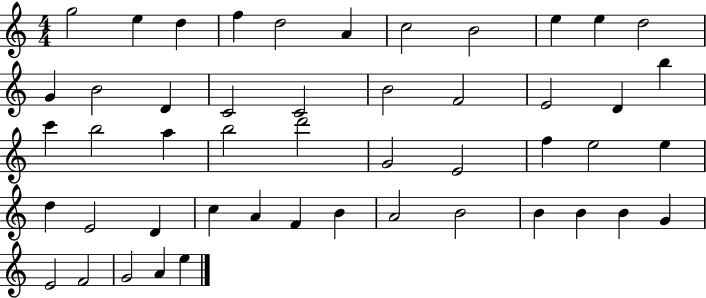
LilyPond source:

{
  \clef treble
  \numericTimeSignature
  \time 4/4
  \key c \major
  g''2 e''4 d''4 | f''4 d''2 a'4 | c''2 b'2 | e''4 e''4 d''2 | \break g'4 b'2 d'4 | c'2 c'2 | b'2 f'2 | e'2 d'4 b''4 | \break c'''4 b''2 a''4 | b''2 d'''2 | g'2 e'2 | f''4 e''2 e''4 | \break d''4 e'2 d'4 | c''4 a'4 f'4 b'4 | a'2 b'2 | b'4 b'4 b'4 g'4 | \break e'2 f'2 | g'2 a'4 e''4 | \bar "|."
}